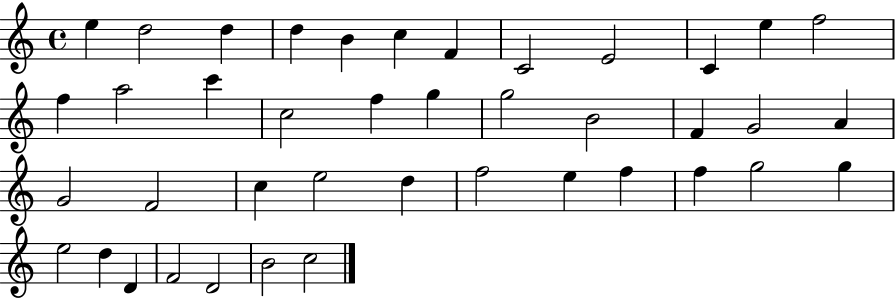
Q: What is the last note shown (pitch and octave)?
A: C5